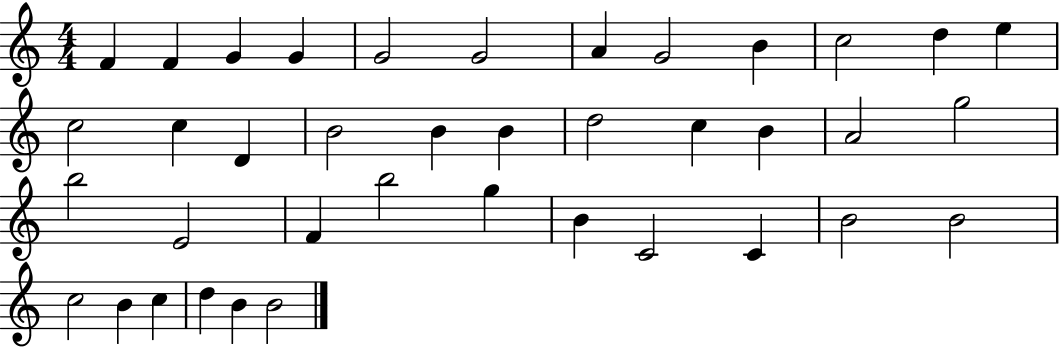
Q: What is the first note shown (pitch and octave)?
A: F4